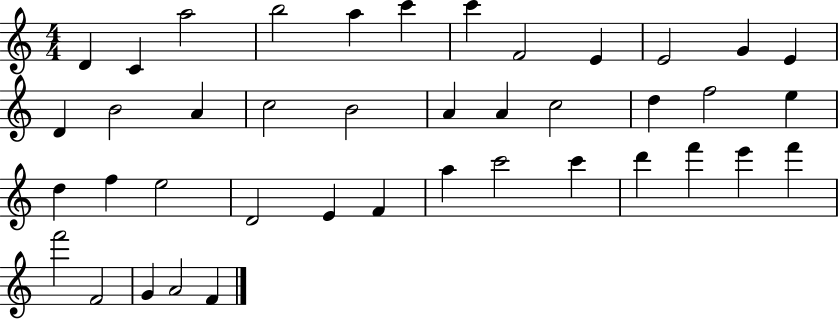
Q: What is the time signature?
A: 4/4